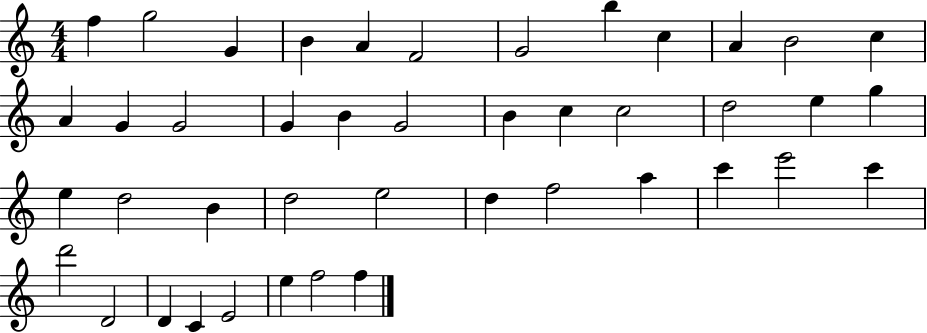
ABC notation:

X:1
T:
M:4/4
L:1/8
K:C
f2 g4 G2 | B2 A2 F4 | G4 b2 c2 | A2 B4 c2 |
A2 G2 G4 | G2 B2 G4 | B2 c2 c4 | d4 e2 g2 |
e2 d4 B2 | d4 e4 | d2 f4 a2 | c'2 e'4 c'2 |
d'4 D4 | D2 C2 E4 | e2 f4 f2 |]